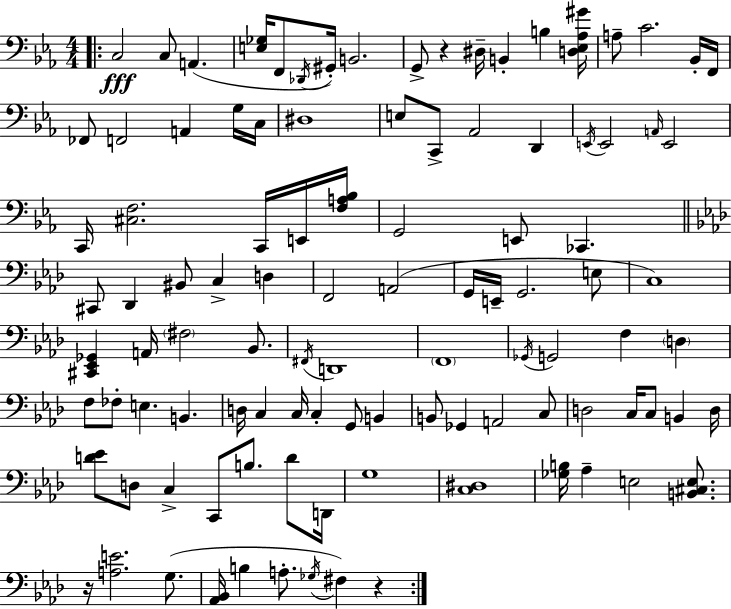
X:1
T:
M:4/4
L:1/8
K:Eb clef=bass
|: !fff!C,4 C, (=A,,3 | [=E,_G,]/2 F,, {/_D,,/2} .^G,,/2) =B,,6 | !accent!G,, z2 !tenuto!^D,/2 .=B,,2 =B,2 [=D,E,A,^G]/2 | !tenuto!=A, C6 .B,,/2 F,,/2 |
_F,, =F,,4 =A,,2 G,/2 C,/2 | ^D,8 | =E, !accent!C,, A,,4 D,,2 | {/=E,,/2} =E,,4 {=A,,/2} =E,,4 |
C,,/2 [^C,F,]6 =C,,/2 =E,,/2 [F,=A,B,]/2 | G,,4 =E,, _C,,3 ||
K:Ab clef=bass
^C,, D,,2 ^B,, !accent!=C,2 =D,2 | F,,4 (=A,,4 | G,,/2 !tenuto!=E,,/2 G,,6 =E, | C,8) |
[^C,,E,,_G,,]2 =A,,/2 ^F,4 B,,3/2 | {/^F,,/2} =D,,8 | F,,8 | {/_G,,/2} =G,,4 F,2 =D,2 |
F, ._F, =E,3 =B,,3 | =D,/2 C,2 C,/2 .C,2 G,, =B,,2 | =B,, _G,,2 =A,,4 C, | =D,4 C,/2 C, =B,,2 =D,/2 |
[=DE] =D, !accent!C,2 C,, =B,3/2 =D =D,,/2 | G,8 | [C,^D,]8 | [_G,=B,]/2 !tenuto!A,2 =E,4 [=B,,^C,=E,]3/2 |
z/2 [=A,=E]6 (G,3/2 | [A,,B,,]/2 =B,2 .=A,3/2 {/_G,/2} ^F,2) z2 :|